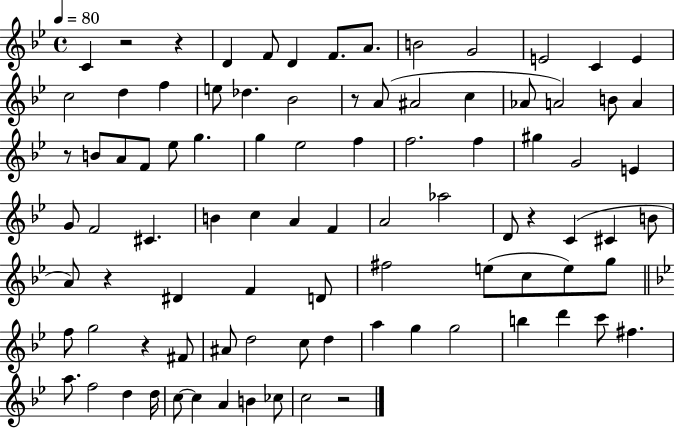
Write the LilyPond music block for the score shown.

{
  \clef treble
  \time 4/4
  \defaultTimeSignature
  \key bes \major
  \tempo 4 = 80
  c'4 r2 r4 | d'4 f'8 d'4 f'8. a'8. | b'2 g'2 | e'2 c'4 e'4 | \break c''2 d''4 f''4 | e''8 des''4. bes'2 | r8 a'8( ais'2 c''4 | aes'8 a'2) b'8 a'4 | \break r8 b'8 a'8 f'8 ees''8 g''4. | g''4 ees''2 f''4 | f''2. f''4 | gis''4 g'2 e'4 | \break g'8 f'2 cis'4. | b'4 c''4 a'4 f'4 | a'2 aes''2 | d'8 r4 c'4( cis'4 b'8 | \break a'8) r4 dis'4 f'4 d'8 | fis''2 e''8( c''8 e''8) g''8 | \bar "||" \break \key bes \major f''8 g''2 r4 fis'8 | ais'8 d''2 c''8 d''4 | a''4 g''4 g''2 | b''4 d'''4 c'''8 fis''4. | \break a''8. f''2 d''4 d''16 | c''8~ c''4 a'4 b'4 ces''8 | c''2 r2 | \bar "|."
}